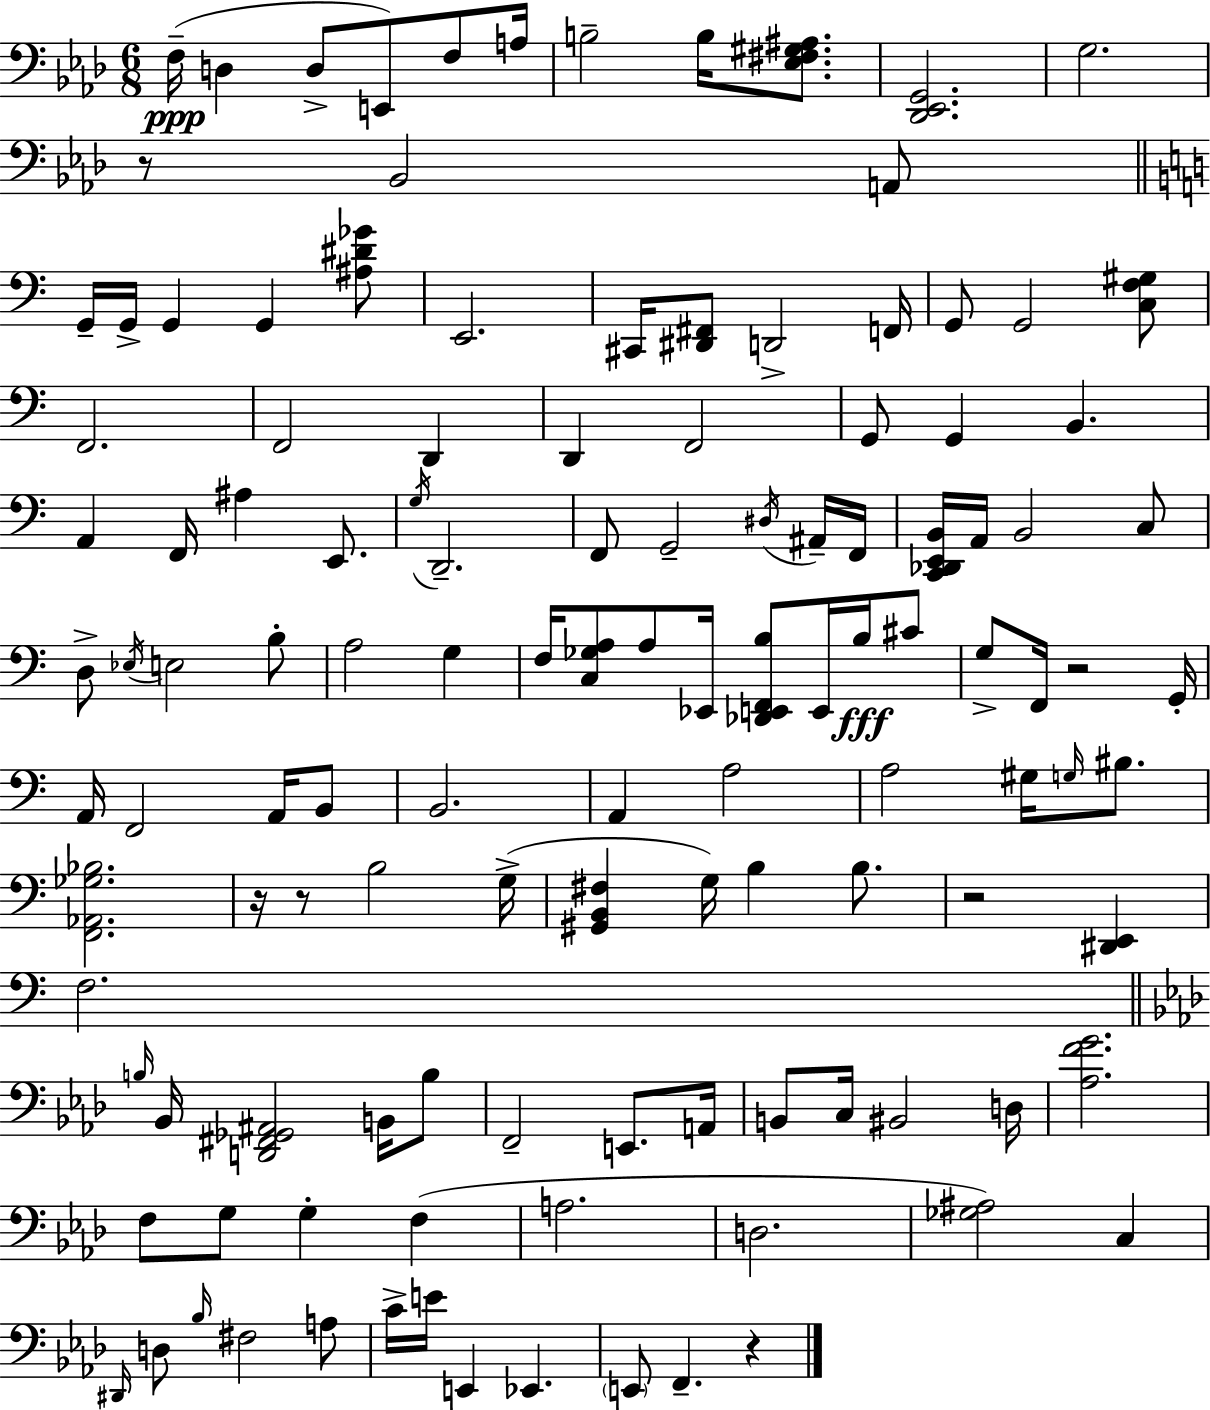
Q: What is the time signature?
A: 6/8